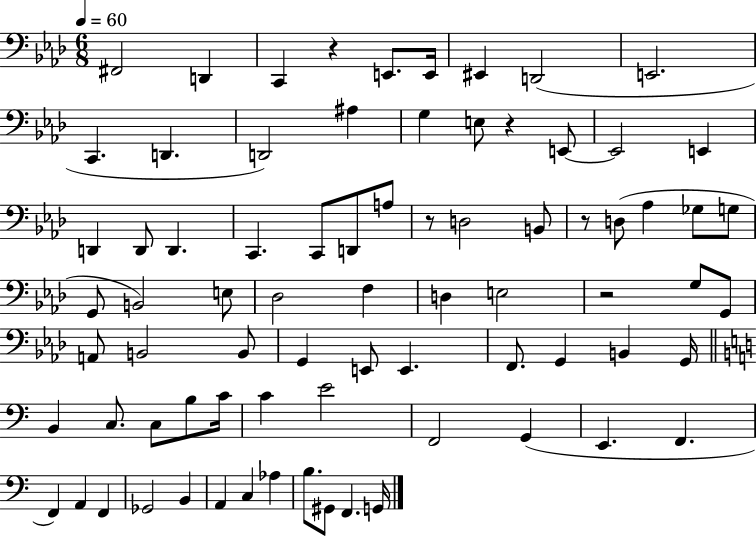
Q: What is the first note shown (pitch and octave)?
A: F#2